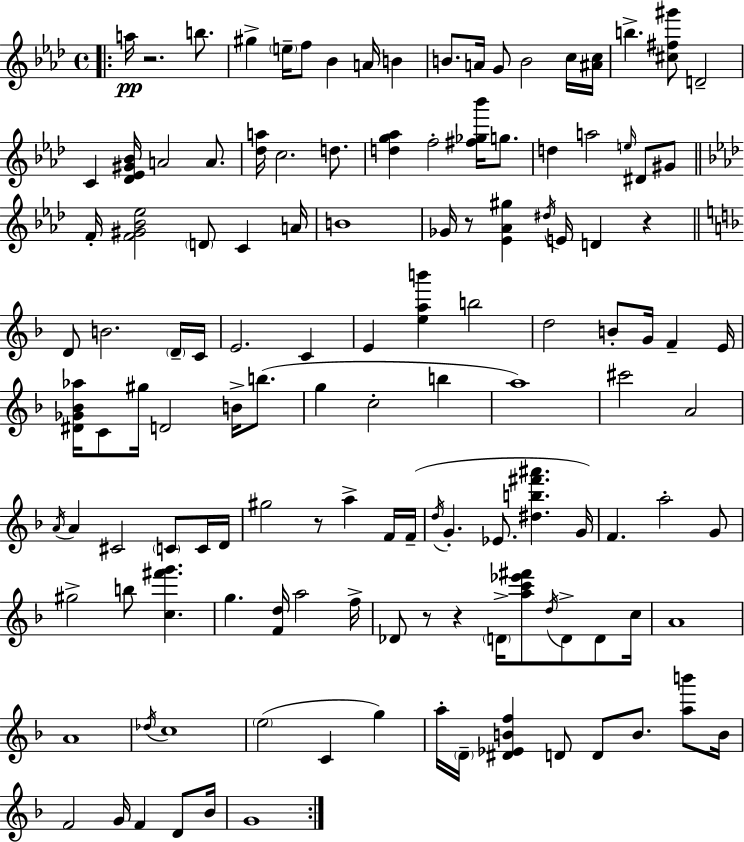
X:1
T:
M:C
L:1/8
K:Ab
|: !pp!=a/2 z6 =b3/2 | !accent!^g2 !tenuto!=e/2 f B2 =A/2 =B2 | =B3/2 =A/2 G =B4 c/2 [^Ac]/2 | !accent!=b3 [^c^f^g'] !tenuto!=D4 |
C2 [DE^GB]/2 =A4 =A3/2 | [d=a]/2 c6 =d3/2 | [=dga]2 .f4 [^f_gb']/2 =g3/2 | =d2 =a4 {=e/2} ^D ^G ||
K:Ab
.F/2 [F^GBe]4 =D C2 =A/2 | =B8 | _G/2 z [EA^g]2 {/^d/2} =E/2 =D2 z2 ||
K:F
D =B6 !tenuto!D/2 C/2 | E6 C2 | E2 [ea=b']2 =b4 | d4 .=B G/2 !tenuto!F2 E/2 |
[^D_GB_a]/2 C ^g/2 =D4 !accent!=B/2 (=b3/2 | g2 .c4 =b2 | a8) | ^c'4 A4 |
{/A/2} A2 ^C4 =C =C/2 D/2 | ^g4 z !accent!a2 F/2 (!tenuto!F/2 | {/d/2} .G3 _E3/2 [^d=b^f'^a']3 G/2) | F3 .a4 G |
!accent!^g4 =b [c^f'=g']3 | g3 [Fd]/2 a4 !accent!f/2 | _D z z2 !accent!=D/2 [ac'_e'^f'] {/=d/2} !accent!=D =D c/2 | A8 |
A8 | {/_d/2} c8 | (e4 C2 g2) | .a/2 !tenuto!D/2 [^D_E=Bf]2 =D =D =B3/2 [a=b'] =B/2 |
F4 G/2 F2 D B/2 | G8 :|